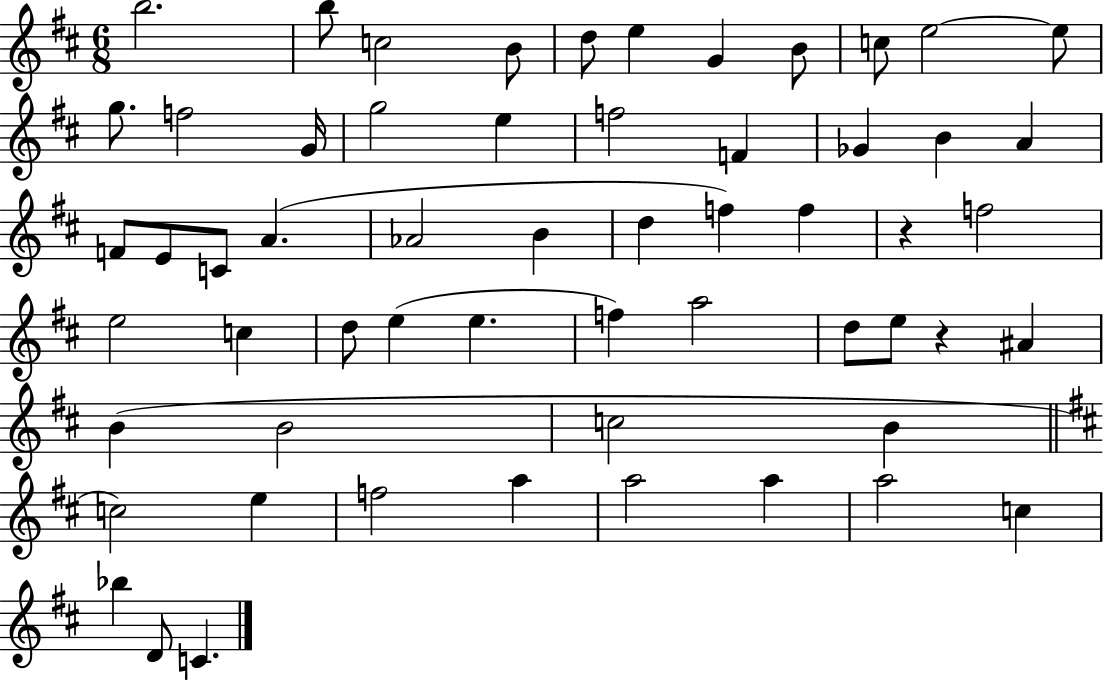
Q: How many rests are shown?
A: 2